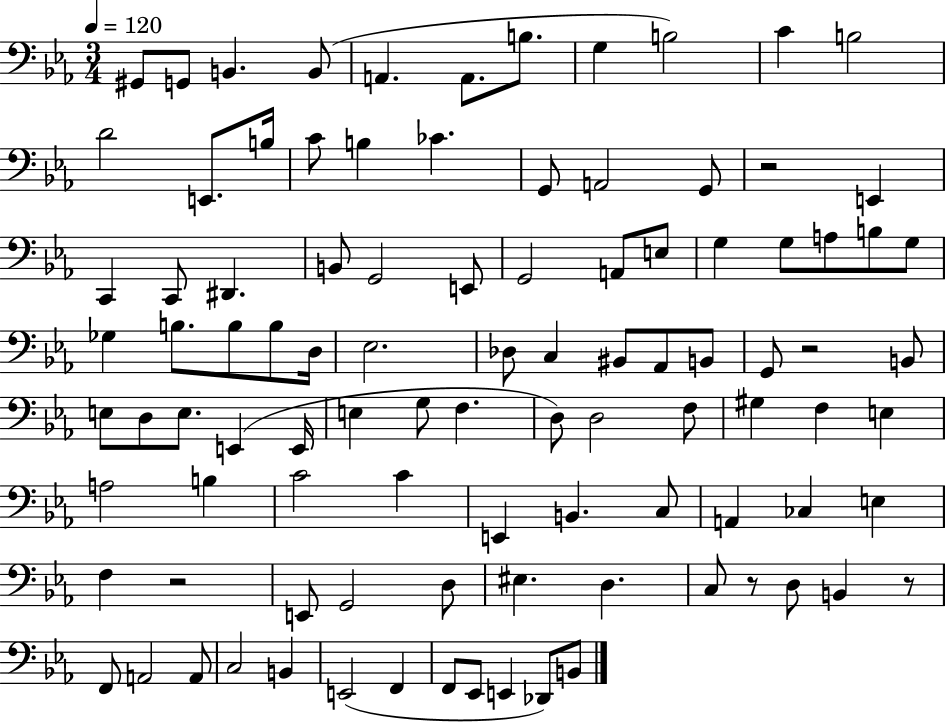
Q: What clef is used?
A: bass